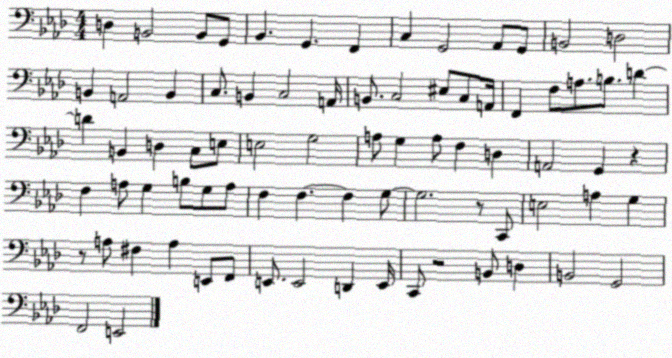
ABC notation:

X:1
T:
M:4/4
L:1/8
K:Ab clef=bass
=D,2 =B,,4 =B,, G,, | B,,3 G,,3 F,,2 | C,2 G,,4 A,, G,, | =B,,4 =D,4 |
=B,,2 =A,,4 =B,,2 | C,3/2 =B,,2 C,4 =A,,/2 | =B,,3/2 C,4 ^E, C, =A,,/2 | F,,2 F, =A,3/2 =B,3/2 =D2- |
=D2 =B,,2 =D,2 C, =E, | =E,4 G,4 | =A, G,2 =A, F,2 =D,2 | =A,,4 G,,2 z2 |
F,2 =A, G,2 =B, G, =A, | F,2 F,3- F,2 G,- | G,6 z C,, | =E,4 =A,2 G,2 |
z =A, ^F,2 =A,2 =E,, =F,, | =E,,3/2 =E,,4 =D,,2 =E,,/2 | C,, z4 =B,, =D,2 | =B,,4 G,,4 |
F,,4 =E,,4 |]